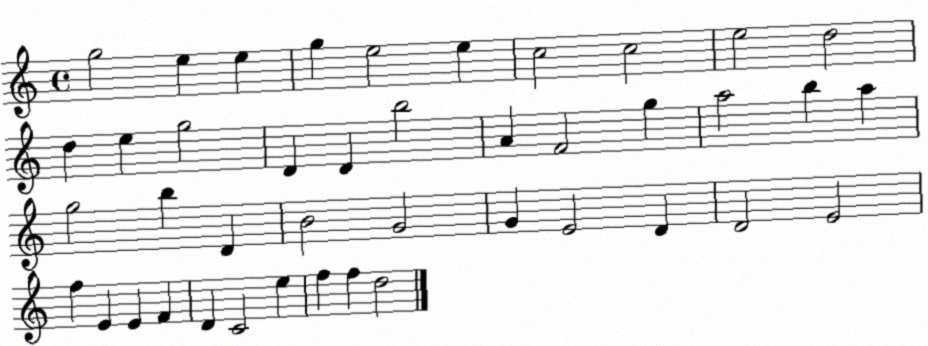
X:1
T:
M:C
L:1/8
K:C
g4 e2 e2 | g2 e4 e2 | c4 c4 | e4 d4 |
d2 e2 g4 | D2 D2 b4 | A2 F4 g2 | a4 b2 a2 |
g4 b2 D2 | B4 G4 | G2 E4 D2 | D4 E4 |
f2 E2 E2 F2 | D2 C4 e2 | f2 f2 d4 |]